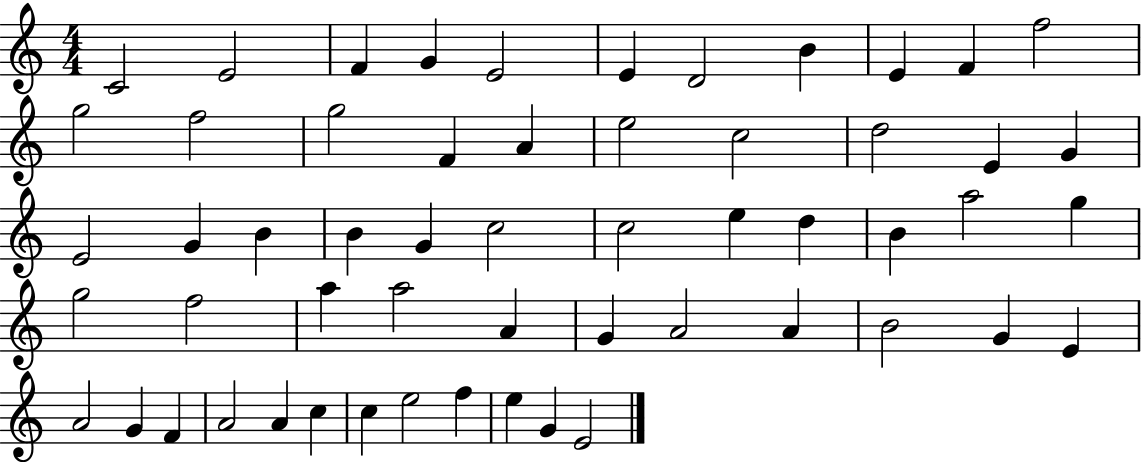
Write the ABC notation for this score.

X:1
T:
M:4/4
L:1/8
K:C
C4 E4 | F2 G2 E4 | E2 D4 B2 | E2 F2 f4 |
g4 f4 | g4 F2 A2 | e4 c4 | d4 E2 G2 |
E4 G2 B2 | B2 G2 c4 | c4 e2 d2 | B2 a4 g2 |
g4 f4 | a2 a4 A2 | G2 A4 A2 | B4 G2 E2 |
A4 G2 F2 | A4 A2 c2 | c2 e4 f2 | e2 G2 E4 |]